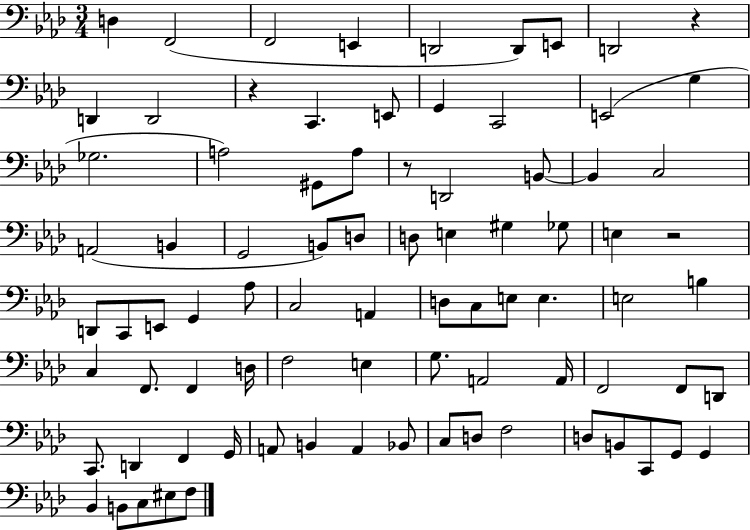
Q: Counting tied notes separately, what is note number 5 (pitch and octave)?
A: D2